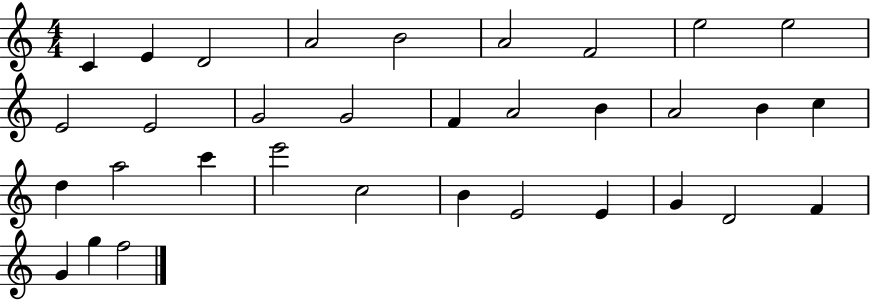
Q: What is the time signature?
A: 4/4